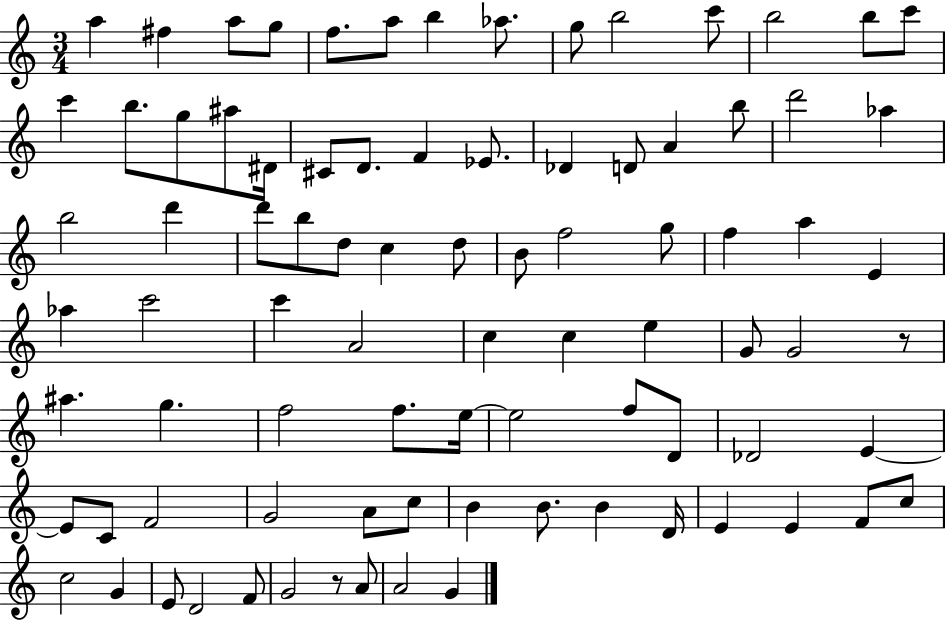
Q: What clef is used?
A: treble